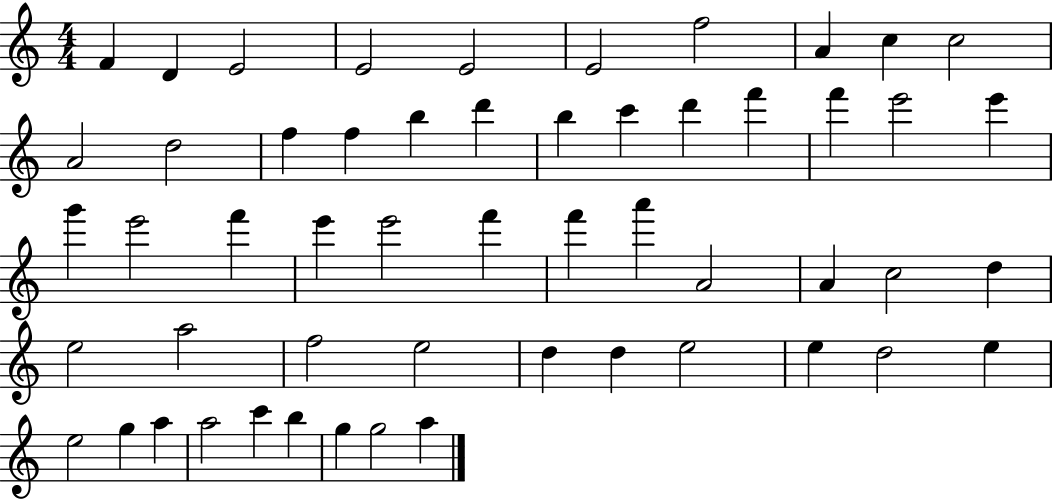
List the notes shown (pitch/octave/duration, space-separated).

F4/q D4/q E4/h E4/h E4/h E4/h F5/h A4/q C5/q C5/h A4/h D5/h F5/q F5/q B5/q D6/q B5/q C6/q D6/q F6/q F6/q E6/h E6/q G6/q E6/h F6/q E6/q E6/h F6/q F6/q A6/q A4/h A4/q C5/h D5/q E5/h A5/h F5/h E5/h D5/q D5/q E5/h E5/q D5/h E5/q E5/h G5/q A5/q A5/h C6/q B5/q G5/q G5/h A5/q